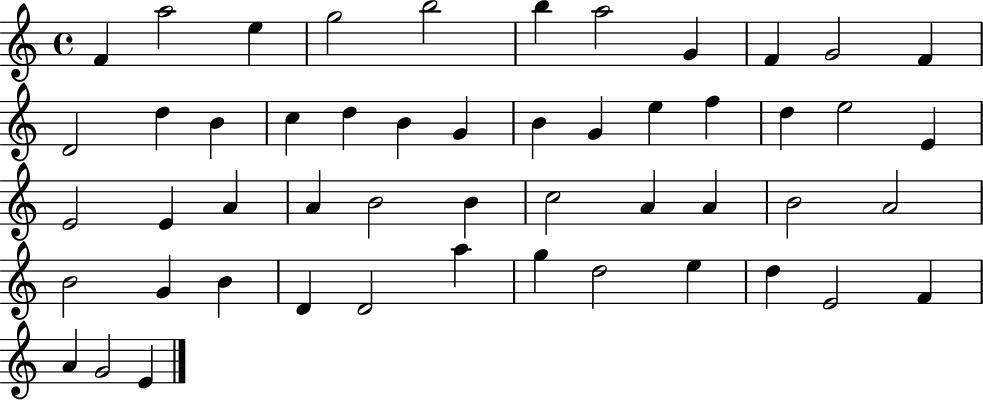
{
  \clef treble
  \time 4/4
  \defaultTimeSignature
  \key c \major
  f'4 a''2 e''4 | g''2 b''2 | b''4 a''2 g'4 | f'4 g'2 f'4 | \break d'2 d''4 b'4 | c''4 d''4 b'4 g'4 | b'4 g'4 e''4 f''4 | d''4 e''2 e'4 | \break e'2 e'4 a'4 | a'4 b'2 b'4 | c''2 a'4 a'4 | b'2 a'2 | \break b'2 g'4 b'4 | d'4 d'2 a''4 | g''4 d''2 e''4 | d''4 e'2 f'4 | \break a'4 g'2 e'4 | \bar "|."
}